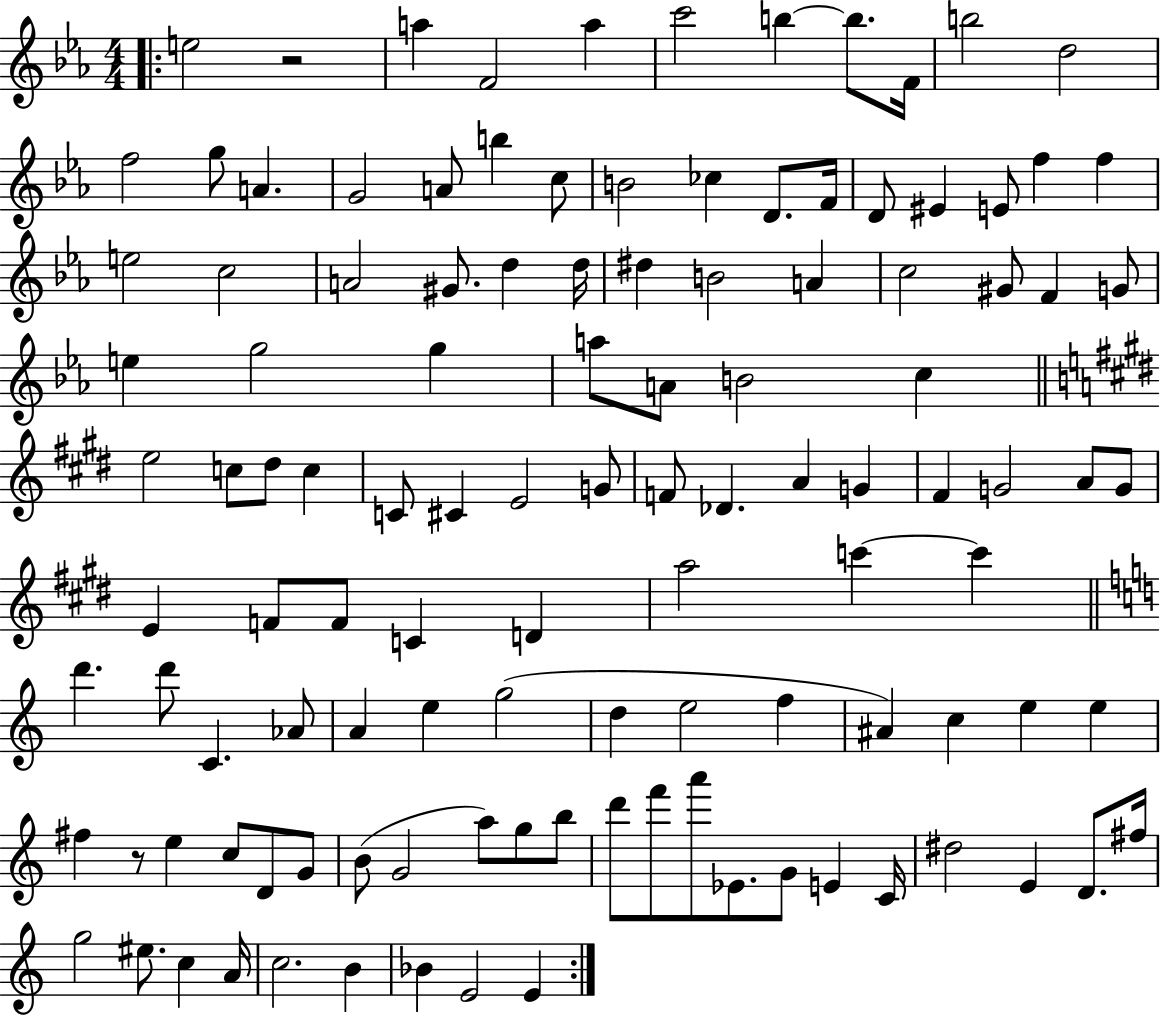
{
  \clef treble
  \numericTimeSignature
  \time 4/4
  \key ees \major
  \repeat volta 2 { \bar ".|:" e''2 r2 | a''4 f'2 a''4 | c'''2 b''4~ b''8. f'16 | b''2 d''2 | \break f''2 g''8 a'4. | g'2 a'8 b''4 c''8 | b'2 ces''4 d'8. f'16 | d'8 eis'4 e'8 f''4 f''4 | \break e''2 c''2 | a'2 gis'8. d''4 d''16 | dis''4 b'2 a'4 | c''2 gis'8 f'4 g'8 | \break e''4 g''2 g''4 | a''8 a'8 b'2 c''4 | \bar "||" \break \key e \major e''2 c''8 dis''8 c''4 | c'8 cis'4 e'2 g'8 | f'8 des'4. a'4 g'4 | fis'4 g'2 a'8 g'8 | \break e'4 f'8 f'8 c'4 d'4 | a''2 c'''4~ c'''4 | \bar "||" \break \key a \minor d'''4. d'''8 c'4. aes'8 | a'4 e''4 g''2( | d''4 e''2 f''4 | ais'4) c''4 e''4 e''4 | \break fis''4 r8 e''4 c''8 d'8 g'8 | b'8( g'2 a''8) g''8 b''8 | d'''8 f'''8 a'''8 ees'8. g'8 e'4 c'16 | dis''2 e'4 d'8. fis''16 | \break g''2 eis''8. c''4 a'16 | c''2. b'4 | bes'4 e'2 e'4 | }
}